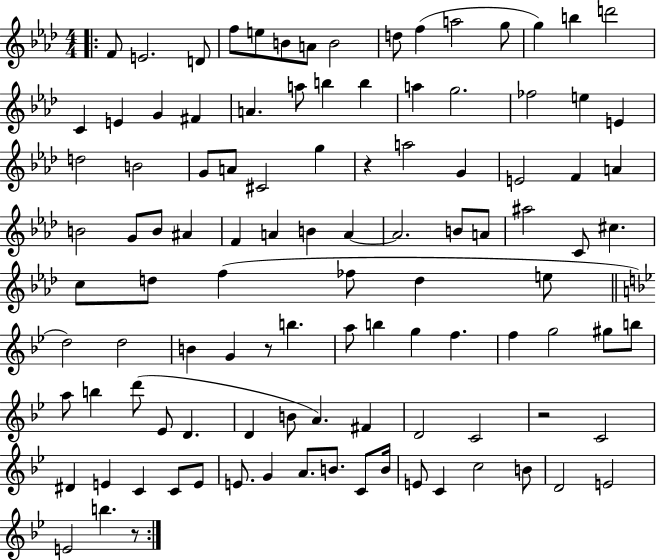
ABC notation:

X:1
T:
M:4/4
L:1/8
K:Ab
|: F =E6 =D | f =e =B =A =B4 | =d (f2 =a4 g | g2) =b2 =d'4 |
C2 =E2 G2 ^F2 | =A3 =a =b2 =b2 | =a2 g6 | _f4 =e2 =E2 |
=d4 =B4 | G =A ^C4 g2 | z2 =a4 G2 | =E4 F2 =A2 |
=B4 G =B ^A2 | F2 =A2 =B2 =A2- | =A6 =B =A | ^a4 C ^c3 |
c =d (f2 _f =d2 =e ||
K:Bb
d4) d4 | =B2 G2 z =b3 | a =b2 g2 f3 | f2 g4 ^g =b |
a =b2 (d' E D3 | D2 =B A3) ^F2 | D4 C4 | z4 C4 |
^D2 =E2 C2 C =E | =E3/2 G2 A3/2 =B3/2 C =B/2 | =E C2 c4 =B | D4 =E4 |
=E4 =b3 z :|